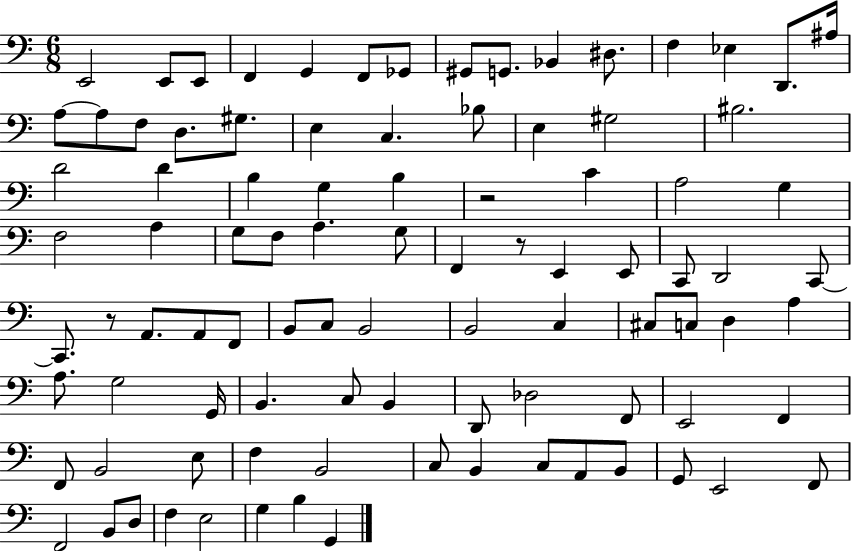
E2/h E2/e E2/e F2/q G2/q F2/e Gb2/e G#2/e G2/e. Bb2/q D#3/e. F3/q Eb3/q D2/e. A#3/s A3/e A3/e F3/e D3/e. G#3/e. E3/q C3/q. Bb3/e E3/q G#3/h B#3/h. D4/h D4/q B3/q G3/q B3/q R/h C4/q A3/h G3/q F3/h A3/q G3/e F3/e A3/q. G3/e F2/q R/e E2/q E2/e C2/e D2/h C2/e C2/e. R/e A2/e. A2/e F2/e B2/e C3/e B2/h B2/h C3/q C#3/e C3/e D3/q A3/q A3/e. G3/h G2/s B2/q. C3/e B2/q D2/e Db3/h F2/e E2/h F2/q F2/e B2/h E3/e F3/q B2/h C3/e B2/q C3/e A2/e B2/e G2/e E2/h F2/e F2/h B2/e D3/e F3/q E3/h G3/q B3/q G2/q